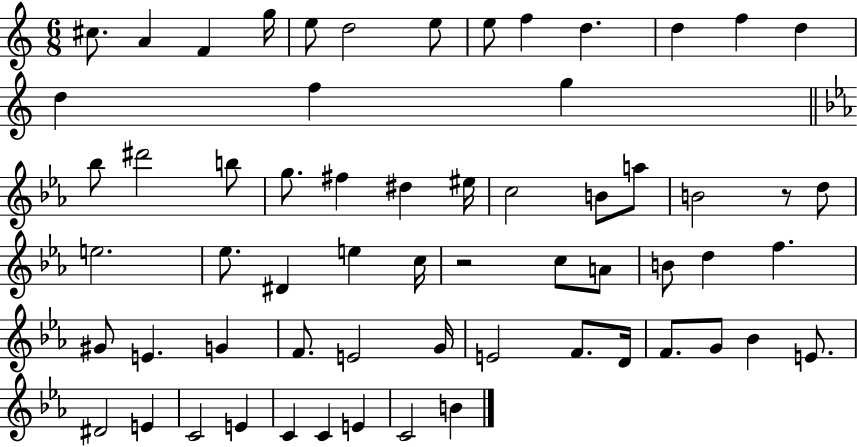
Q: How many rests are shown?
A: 2